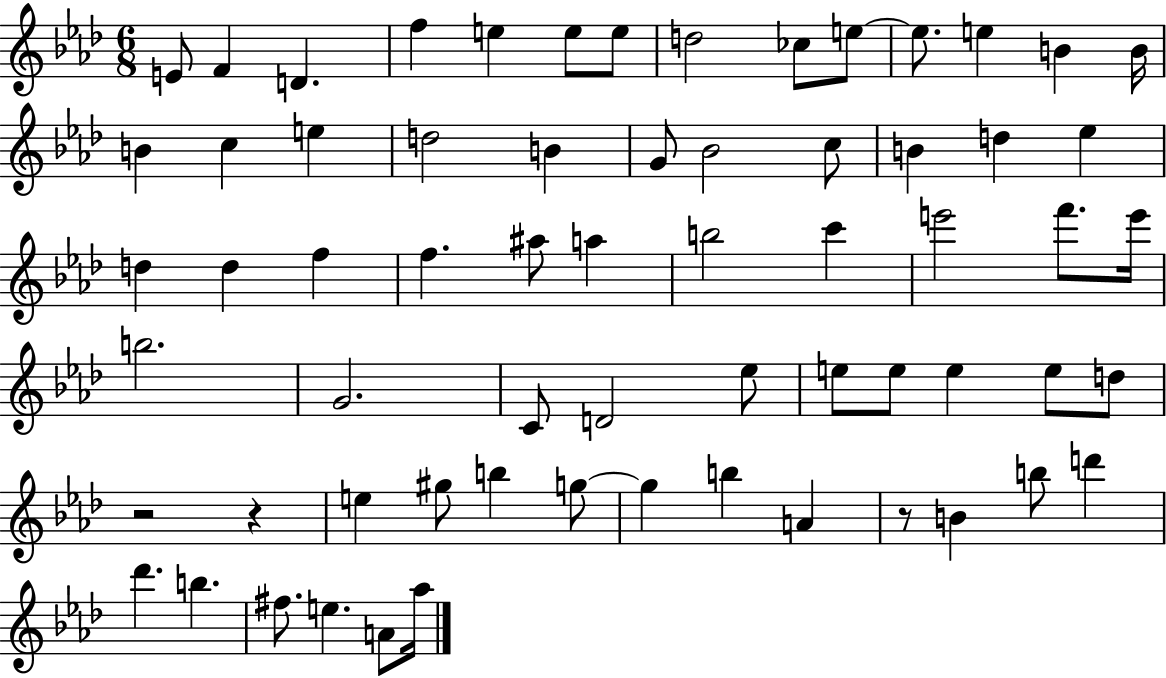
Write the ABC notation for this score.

X:1
T:
M:6/8
L:1/8
K:Ab
=E F2 =D3 | f2 =e2 =e =e | =d4 _c =e- | =e3/2 =e2 =B2 =B/2 |
=B2 c2 =e2 | =d4 =B2 | G B4 c | =B2 =d2 e2 |
=d2 =d2 f2 | f3 ^a =a2 | =b4 c'2 | =e'4 f'3/2 =e'/2 |
=b6 | G6 | C =D4 e | =e =e =e2 =e =d |
z4 z2 | =e2 ^g =b2 =g- | g2 =b2 =A2 | z =B2 =b =d'2 |
d'3 =b3 | ^f3/2 =e3 =A _a/2 |]